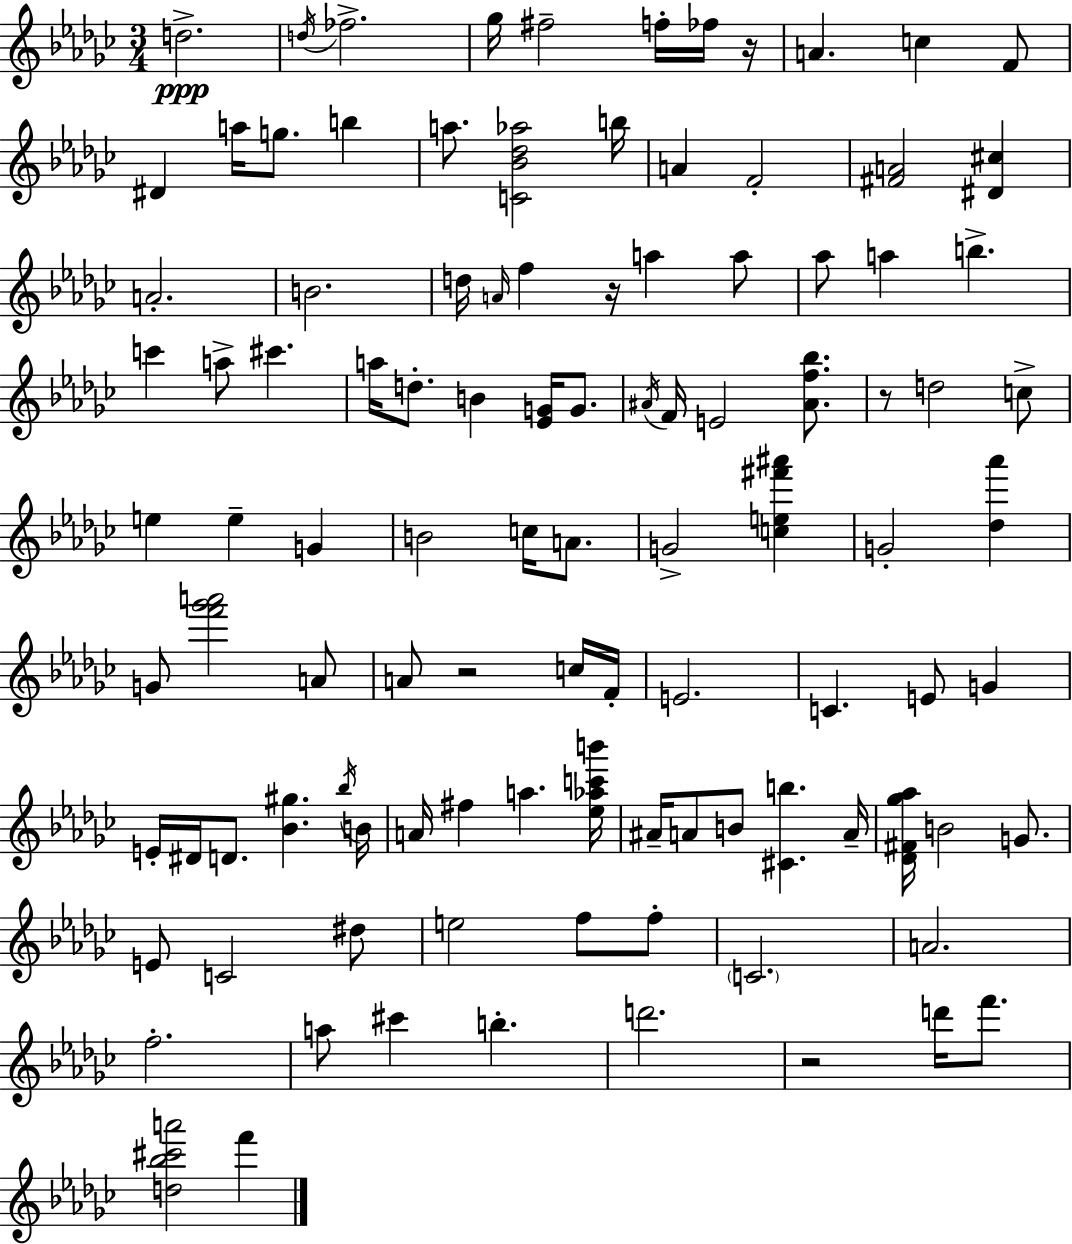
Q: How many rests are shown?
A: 5